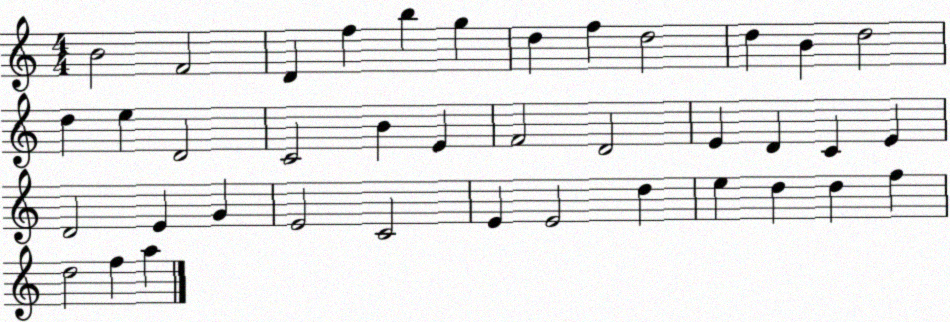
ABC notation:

X:1
T:
M:4/4
L:1/8
K:C
B4 F4 | D2 f2 b2 g2 | d2 f2 d4 | d2 B2 d4 |
d2 e2 D4 | C4 B2 E2 | F4 D4 | E2 D2 C2 E2 |
D4 E2 G2 | E4 C4 | E2 E4 d2 | e2 d2 d2 f2 |
d4 f2 a2 |]